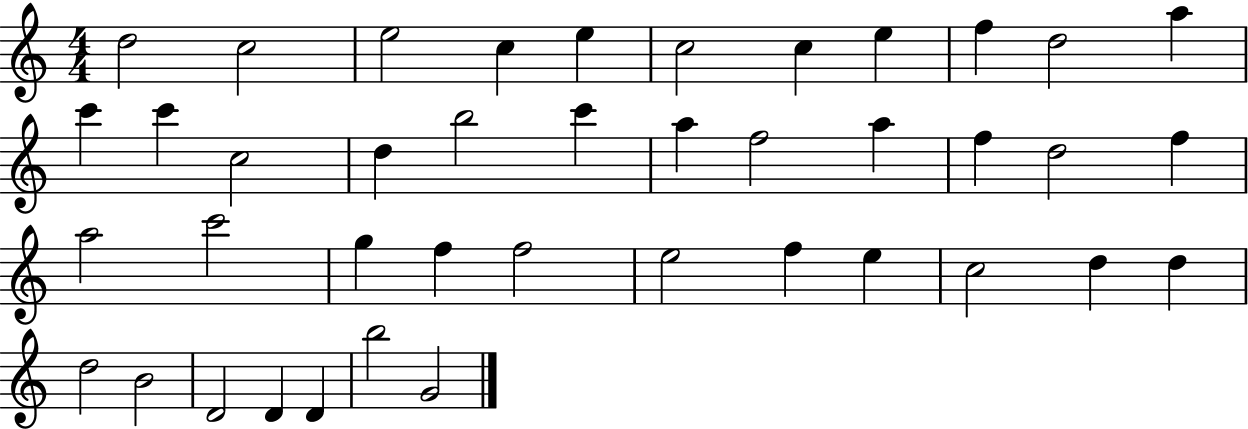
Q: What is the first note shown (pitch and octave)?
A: D5